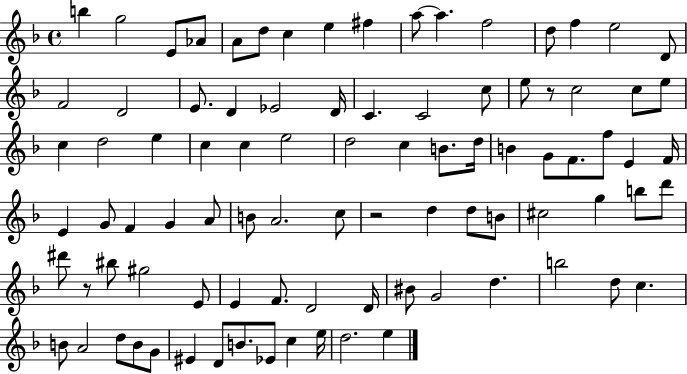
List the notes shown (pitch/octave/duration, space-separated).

B5/q G5/h E4/e Ab4/e A4/e D5/e C5/q E5/q F#5/q A5/e A5/q. F5/h D5/e F5/q E5/h D4/e F4/h D4/h E4/e. D4/q Eb4/h D4/s C4/q. C4/h C5/e E5/e R/e C5/h C5/e E5/e C5/q D5/h E5/q C5/q C5/q E5/h D5/h C5/q B4/e. D5/s B4/q G4/e F4/e. F5/e E4/q F4/s E4/q G4/e F4/q G4/q A4/e B4/e A4/h. C5/e R/h D5/q D5/e B4/e C#5/h G5/q B5/e D6/e D#6/e R/e B#5/e G#5/h E4/e E4/q F4/e. D4/h D4/s B#4/e G4/h D5/q. B5/h D5/e C5/q. B4/e A4/h D5/e B4/e G4/e E#4/q D4/e B4/e. Eb4/e C5/q E5/s D5/h. E5/q